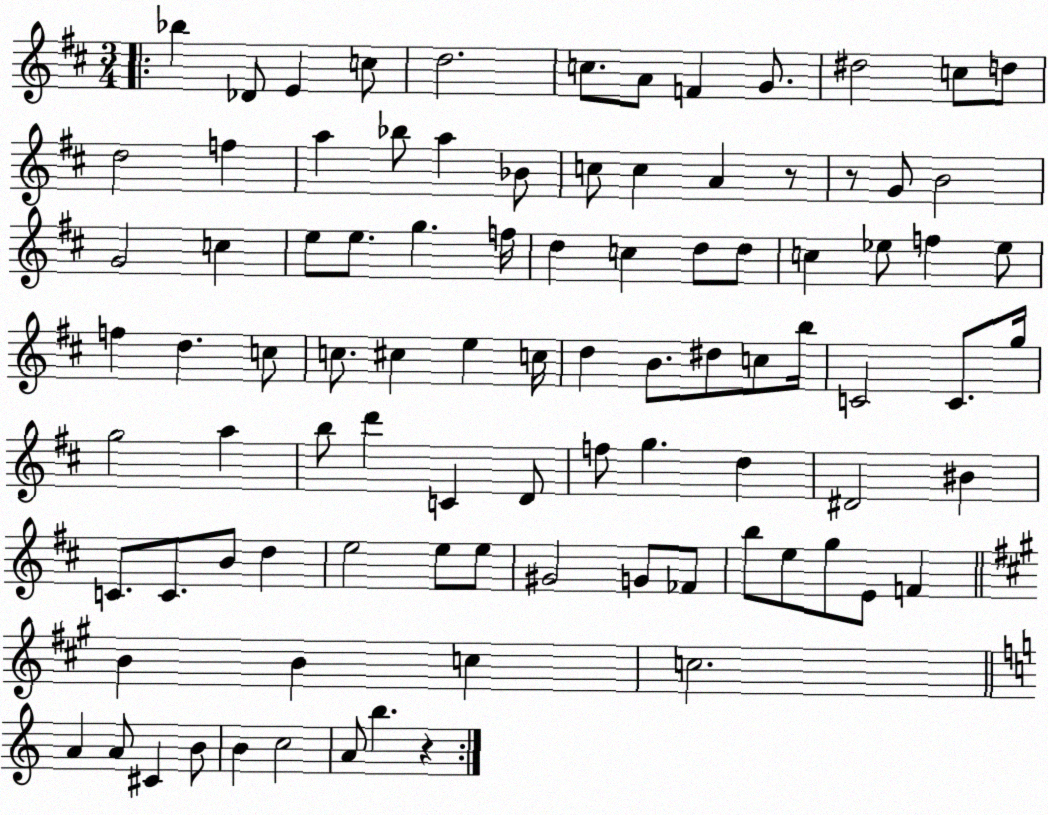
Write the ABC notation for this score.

X:1
T:
M:3/4
L:1/8
K:D
|: _b2 _D E2 =c | d6 | =c3/2 A =F2 G3/2 | ^d4 =c =d |
d4 =f2 | a2 _b a2 _B | =c =c2 A2 z | z G B4 |
G4 =c2 | e e3/2 g3 =f/2 | d2 =c2 d d | =c2 _e =f2 _e |
=f2 d3 =c | =c3/2 ^c2 e2 =c/2 | d2 B3/2 ^d =c b/2 | =C4 =C3/2 g/2 |
g4 a2 | b d'2 =C2 D | =f g3 d2 | ^D4 ^B2 |
=C3/2 =C3/2 B d2 | e4 e e | ^G4 =G _F | b e g E =F2 ||
K:A
B2 B2 =c2 | =c6 ||
K:Am
A2 A ^C2 B | B2 c4 | A b3 z2 :|